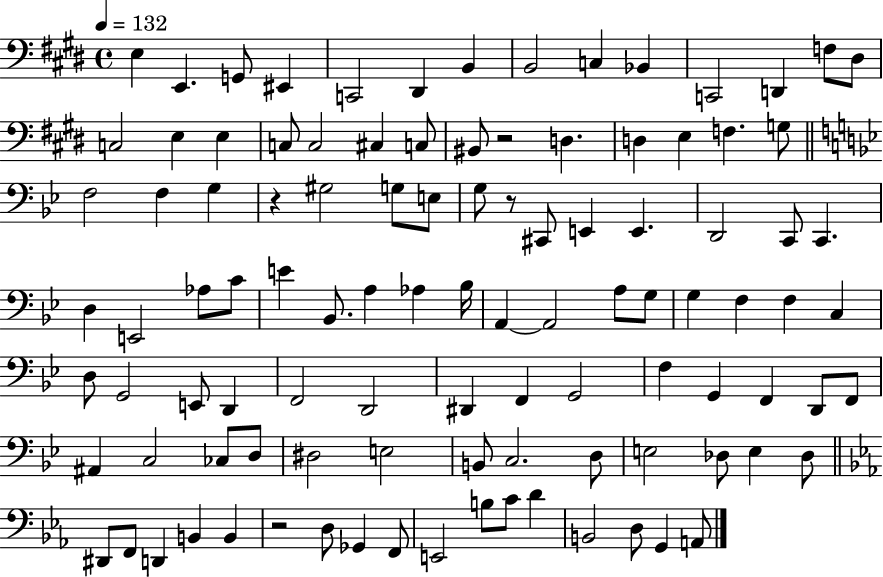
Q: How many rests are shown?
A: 4